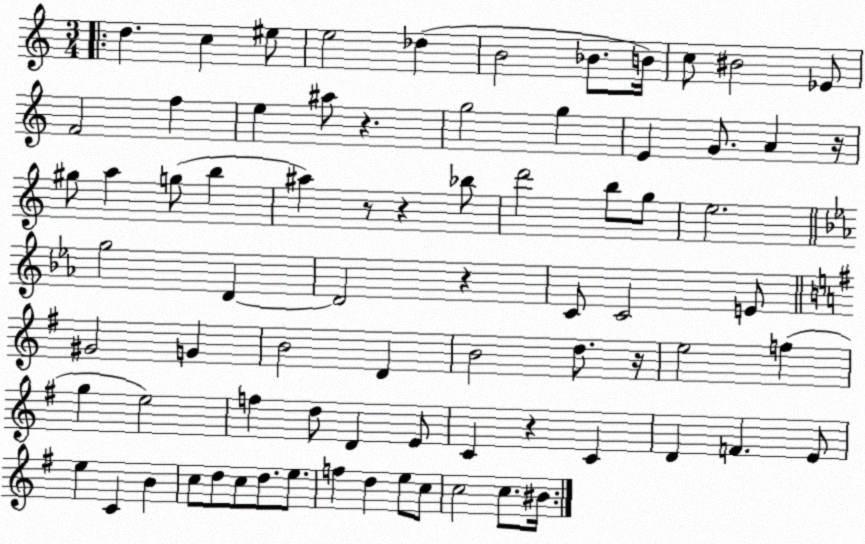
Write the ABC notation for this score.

X:1
T:
M:3/4
L:1/8
K:C
|: d3 c2 ^e | e4 (_d2 | B4 _B3/2 =B/2) | c ^B4 _E |
F4 f2 | e2 ^a z3 | g4 g2 | E2 G3/2 A2 z/2 |
^g a2 (=g b2 | ^a2) z z2 _b | d'4 b g | e6 ||
K:Eb
g4 D2- | D4 z2 | C C4 =E ||
K:Em
^G4 =G2 | B4 D2 | B4 d3/2 z/2 | e4 (=f2 |
g2 e4) | =f2 d D2 E | C2 z2 C2 | D2 =F3 E |
e2 C2 B2 | c d c d3/2 e3/2 | =f2 d2 e c | c4 c3/2 ^B/2 :|